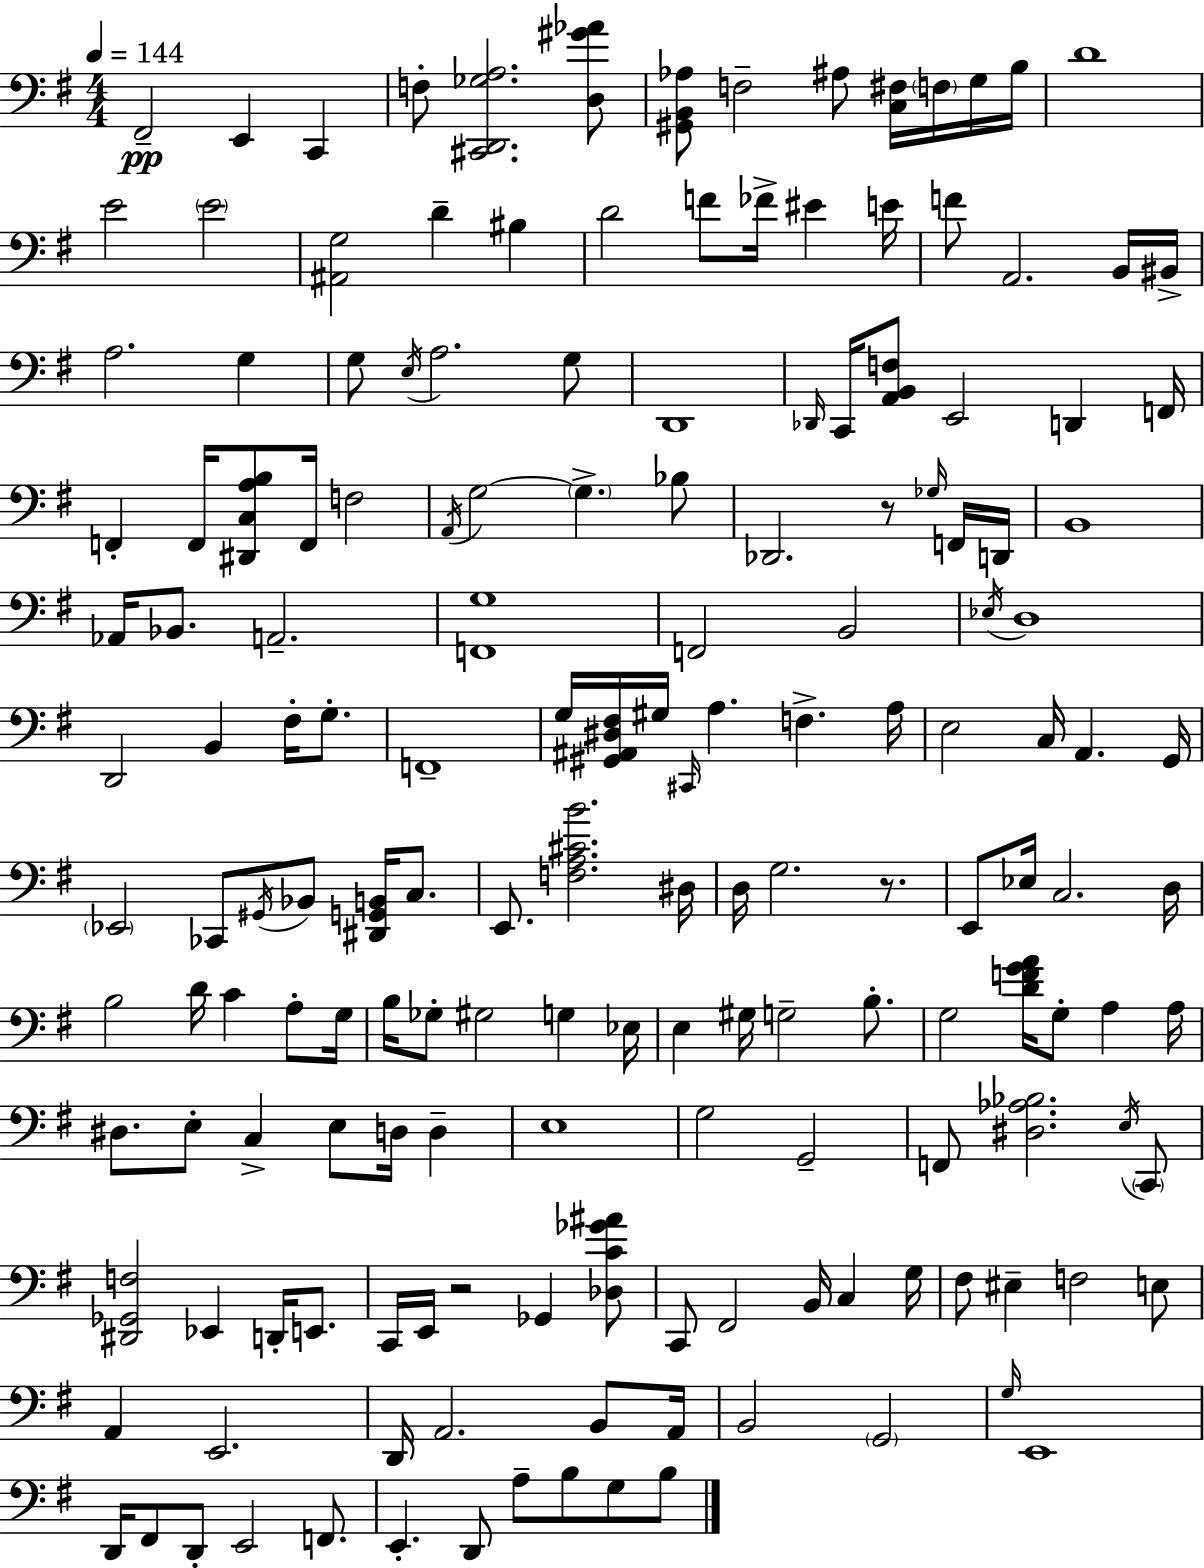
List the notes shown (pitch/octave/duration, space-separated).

F#2/h E2/q C2/q F3/e [C#2,D2,Gb3,A3]/h. [D3,G#4,Ab4]/e [G#2,B2,Ab3]/e F3/h A#3/e [C3,F#3]/s F3/s G3/s B3/s D4/w E4/h E4/h [A#2,G3]/h D4/q B#3/q D4/h F4/e Fb4/s E#4/q E4/s F4/e A2/h. B2/s B#2/s A3/h. G3/q G3/e {E3/s} A3/h. G3/e D2/w {Db2/s} C2/s [A2,B2,F3]/e E2/h D2/q F2/s F2/q F2/s [D#2,C3,A3,B3]/e F2/s F3/h {A2/s} G3/h G3/q. Bb3/e Db2/h. R/e {Gb3/s} F2/s D2/s B2/w Ab2/s Bb2/e. A2/h. [F2,G3]/w F2/h B2/h {Eb3/s} D3/w D2/h B2/q F#3/s G3/e. F2/w G3/s [G#2,A#2,D#3,F#3]/s G#3/s {C#2/s} A3/q. F3/q. A3/s E3/h C3/s A2/q. G2/s Eb2/h Cb2/e {G#2/s} Bb2/e [D#2,G2,B2]/s C3/e. E2/e. [F3,A3,C#4,B4]/h. D#3/s D3/s G3/h. R/e. E2/e Eb3/s C3/h. D3/s B3/h D4/s C4/q A3/e G3/s B3/s Gb3/e G#3/h G3/q Eb3/s E3/q G#3/s G3/h B3/e. G3/h [D4,F4,G4,A4]/s G3/e A3/q A3/s D#3/e. E3/e C3/q E3/e D3/s D3/q E3/w G3/h G2/h F2/e [D#3,Ab3,Bb3]/h. {E3/s} C2/e [D#2,Gb2,F3]/h Eb2/q D2/s E2/e. C2/s E2/s R/h Gb2/q [Db3,C4,Gb4,A#4]/e C2/e F#2/h B2/s C3/q G3/s F#3/e E#3/q F3/h E3/e A2/q E2/h. D2/s A2/h. B2/e A2/s B2/h G2/h {G3/s} E2/w D2/s F#2/e D2/e E2/h F2/e. E2/q. D2/e A3/e B3/e G3/e B3/e